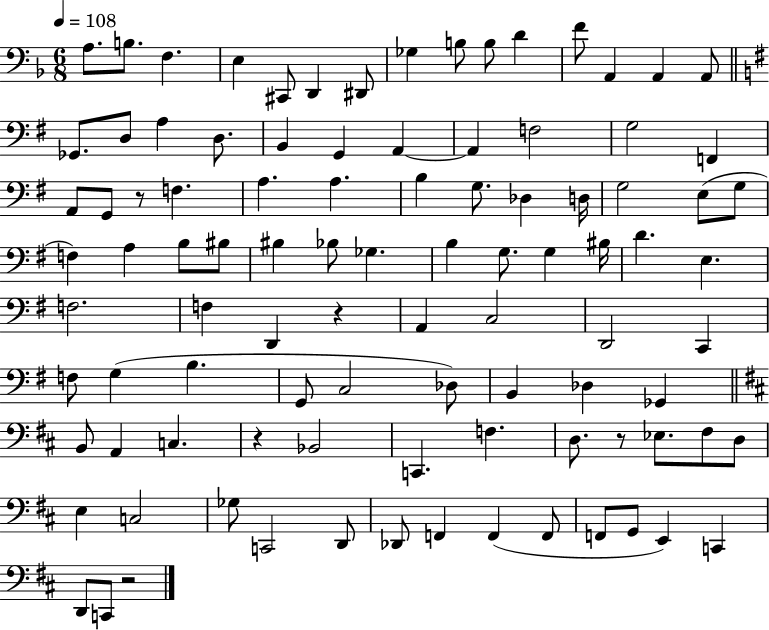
{
  \clef bass
  \numericTimeSignature
  \time 6/8
  \key f \major
  \tempo 4 = 108
  a8. b8. f4. | e4 cis,8 d,4 dis,8 | ges4 b8 b8 d'4 | f'8 a,4 a,4 a,8 | \break \bar "||" \break \key g \major ges,8. d8 a4 d8. | b,4 g,4 a,4~ | a,4 f2 | g2 f,4 | \break a,8 g,8 r8 f4. | a4. a4. | b4 g8. des4 d16 | g2 e8( g8 | \break f4) a4 b8 bis8 | bis4 bes8 ges4. | b4 g8. g4 bis16 | d'4. e4. | \break f2. | f4 d,4 r4 | a,4 c2 | d,2 c,4 | \break f8 g4( b4. | g,8 c2 des8) | b,4 des4 ges,4 | \bar "||" \break \key d \major b,8 a,4 c4. | r4 bes,2 | c,4. f4. | d8. r8 ees8. fis8 d8 | \break e4 c2 | ges8 c,2 d,8 | des,8 f,4 f,4( f,8 | f,8 g,8 e,4) c,4 | \break d,8 c,8 r2 | \bar "|."
}